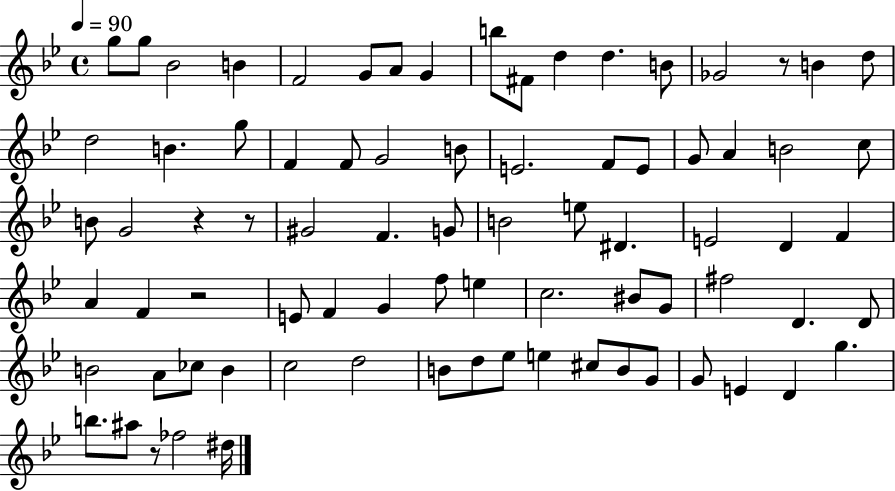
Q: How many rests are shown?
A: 5